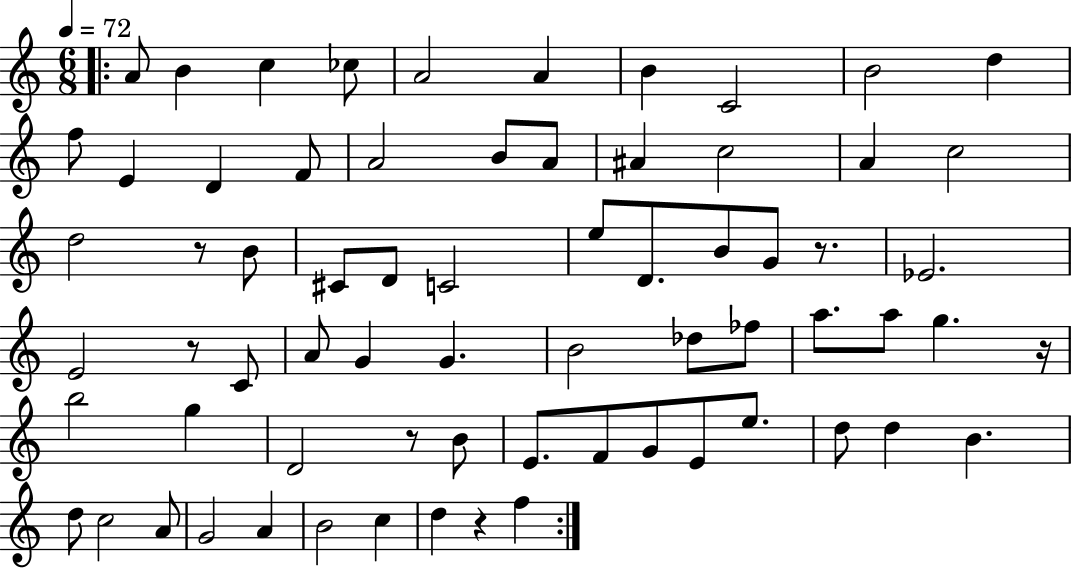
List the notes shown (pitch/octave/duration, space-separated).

A4/e B4/q C5/q Cb5/e A4/h A4/q B4/q C4/h B4/h D5/q F5/e E4/q D4/q F4/e A4/h B4/e A4/e A#4/q C5/h A4/q C5/h D5/h R/e B4/e C#4/e D4/e C4/h E5/e D4/e. B4/e G4/e R/e. Eb4/h. E4/h R/e C4/e A4/e G4/q G4/q. B4/h Db5/e Fb5/e A5/e. A5/e G5/q. R/s B5/h G5/q D4/h R/e B4/e E4/e. F4/e G4/e E4/e E5/e. D5/e D5/q B4/q. D5/e C5/h A4/e G4/h A4/q B4/h C5/q D5/q R/q F5/q